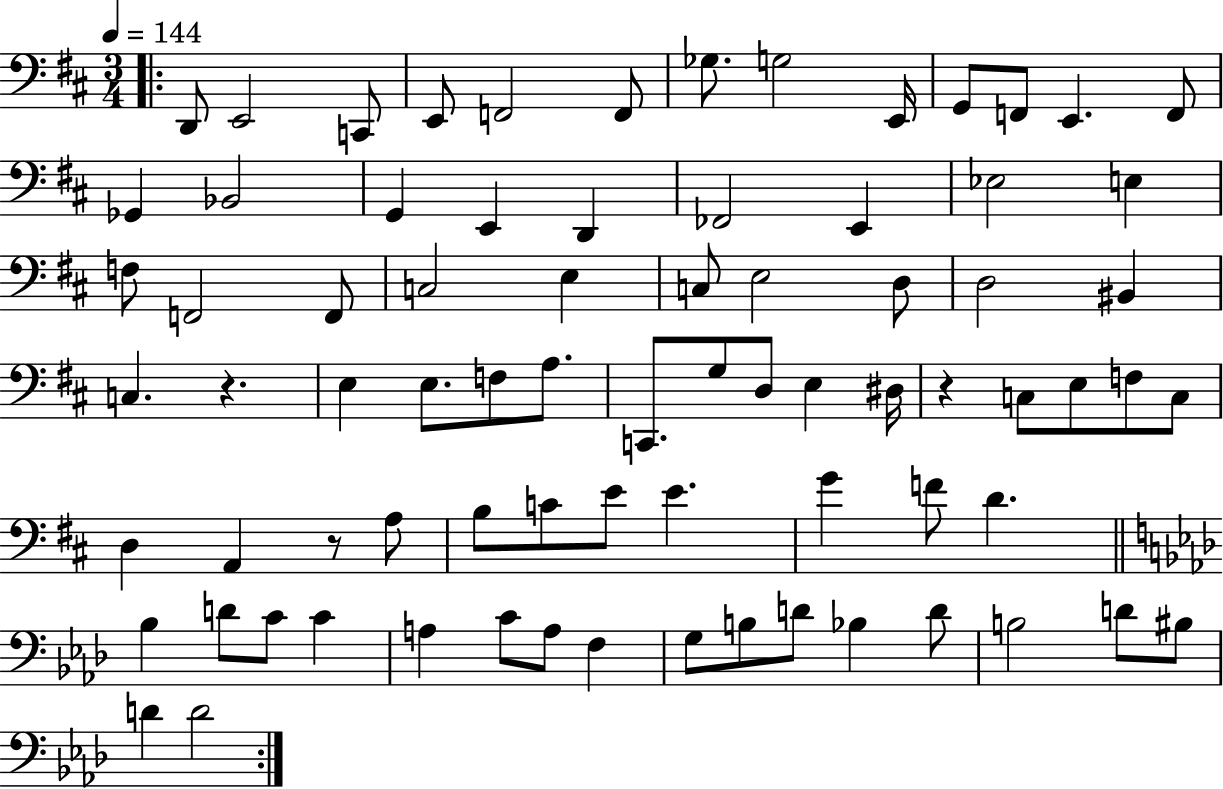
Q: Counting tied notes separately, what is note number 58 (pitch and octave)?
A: D4